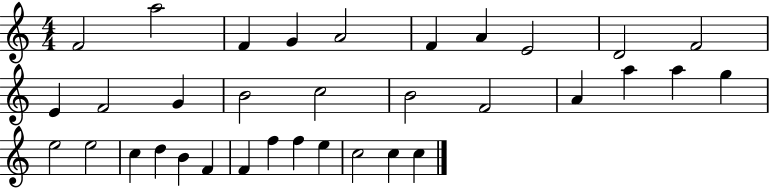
{
  \clef treble
  \numericTimeSignature
  \time 4/4
  \key c \major
  f'2 a''2 | f'4 g'4 a'2 | f'4 a'4 e'2 | d'2 f'2 | \break e'4 f'2 g'4 | b'2 c''2 | b'2 f'2 | a'4 a''4 a''4 g''4 | \break e''2 e''2 | c''4 d''4 b'4 f'4 | f'4 f''4 f''4 e''4 | c''2 c''4 c''4 | \break \bar "|."
}